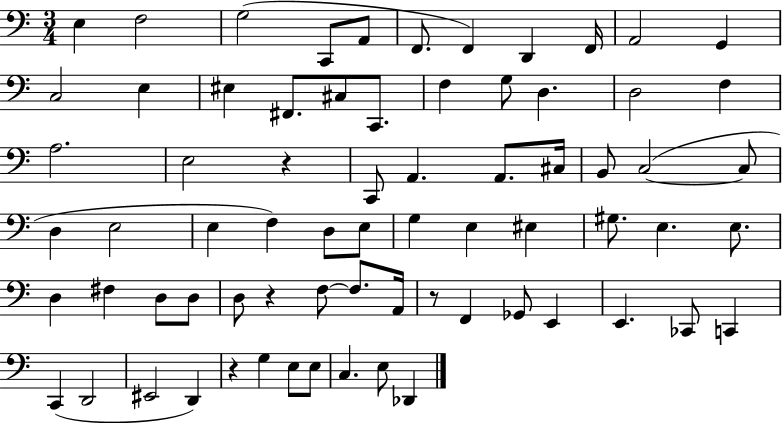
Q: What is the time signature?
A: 3/4